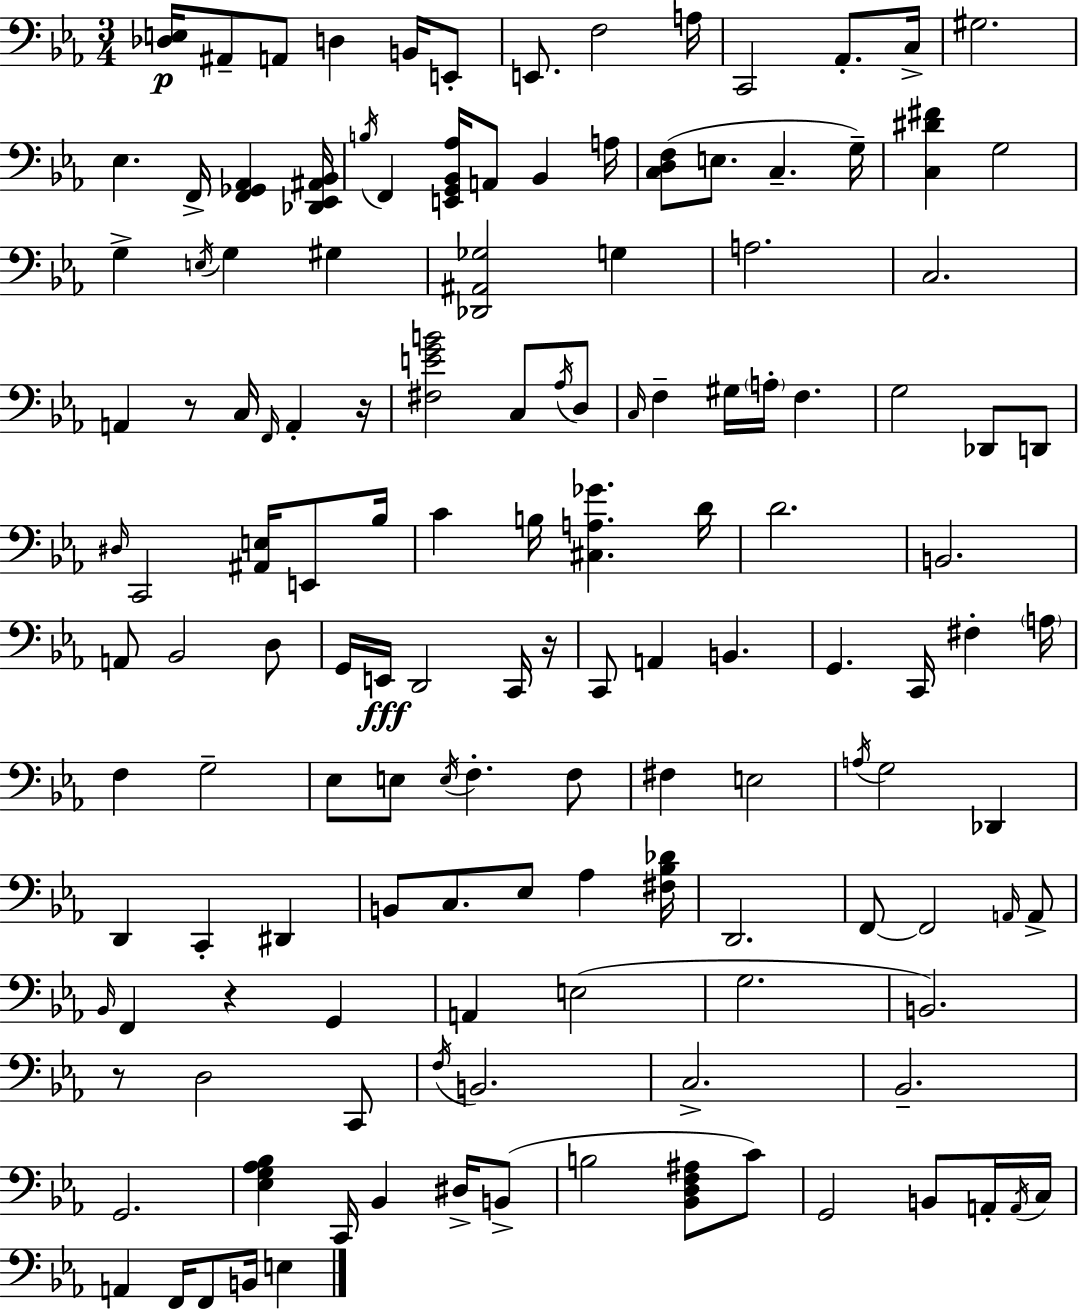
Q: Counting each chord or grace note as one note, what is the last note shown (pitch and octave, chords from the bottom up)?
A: E3